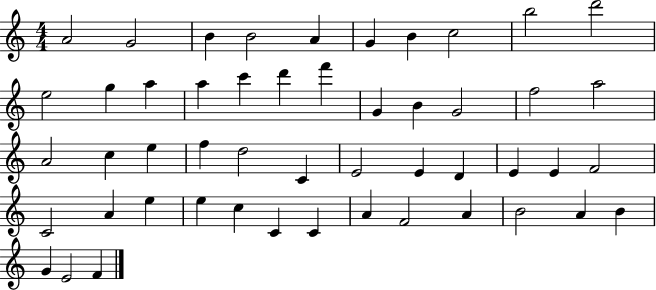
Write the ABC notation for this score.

X:1
T:
M:4/4
L:1/8
K:C
A4 G4 | B2 B4 A2 | G2 B2 c4 | b4 d'4 |
e4 g2 a2 | a2 c'2 d'2 f'2 | G2 B2 G4 | f4 a4 |
A4 c2 e2 | f2 d4 C2 | E4 E2 D2 | E2 E2 F4 |
C4 A2 e2 | e2 c2 C2 C2 | A2 F4 A2 | B4 A2 B2 |
G2 E4 F2 |]